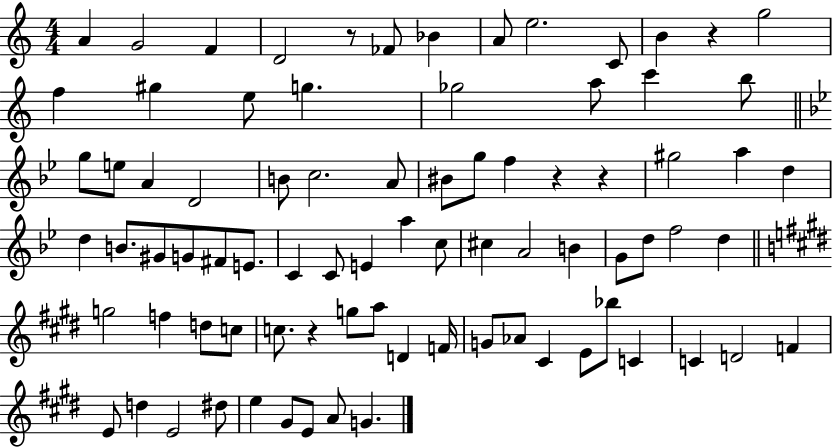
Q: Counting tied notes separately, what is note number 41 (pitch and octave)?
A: E4